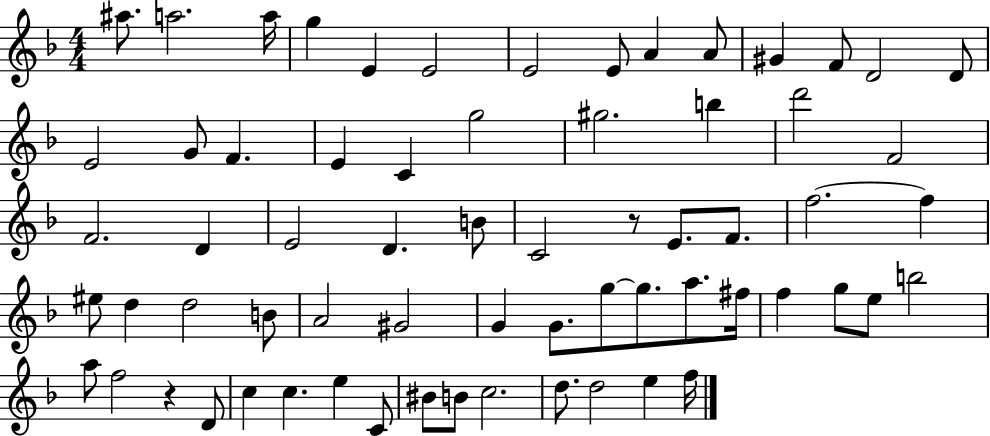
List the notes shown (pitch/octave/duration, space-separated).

A#5/e. A5/h. A5/s G5/q E4/q E4/h E4/h E4/e A4/q A4/e G#4/q F4/e D4/h D4/e E4/h G4/e F4/q. E4/q C4/q G5/h G#5/h. B5/q D6/h F4/h F4/h. D4/q E4/h D4/q. B4/e C4/h R/e E4/e. F4/e. F5/h. F5/q E#5/e D5/q D5/h B4/e A4/h G#4/h G4/q G4/e. G5/e G5/e. A5/e. F#5/s F5/q G5/e E5/e B5/h A5/e F5/h R/q D4/e C5/q C5/q. E5/q C4/e B#4/e B4/e C5/h. D5/e. D5/h E5/q F5/s